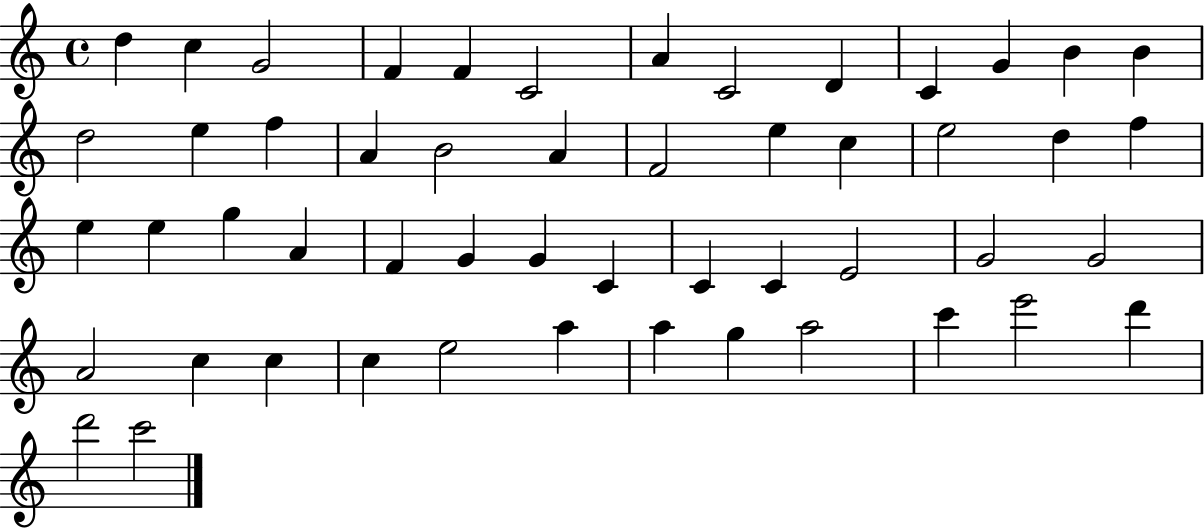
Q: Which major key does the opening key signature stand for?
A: C major